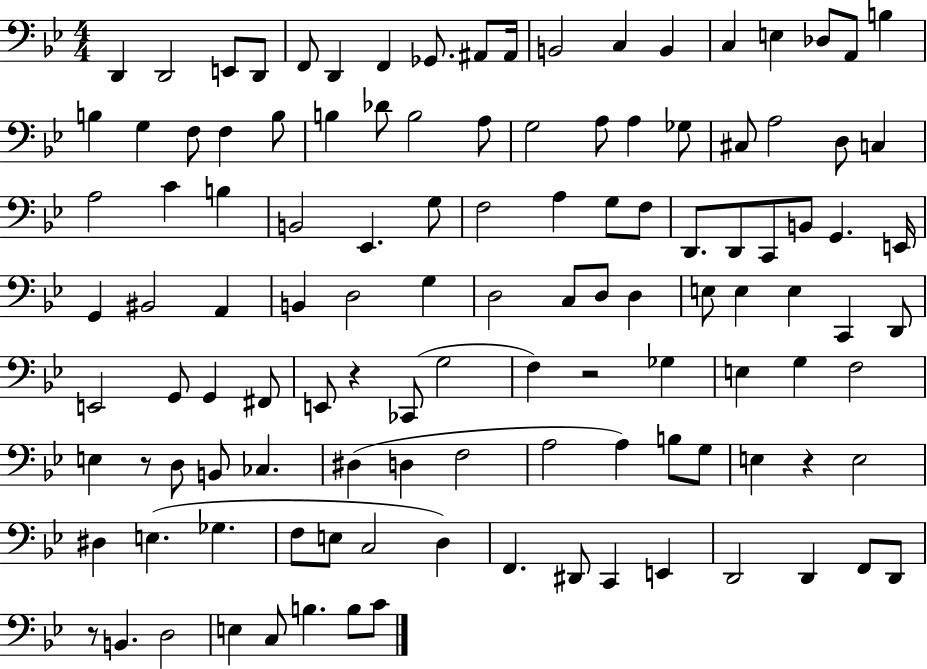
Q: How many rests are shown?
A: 5